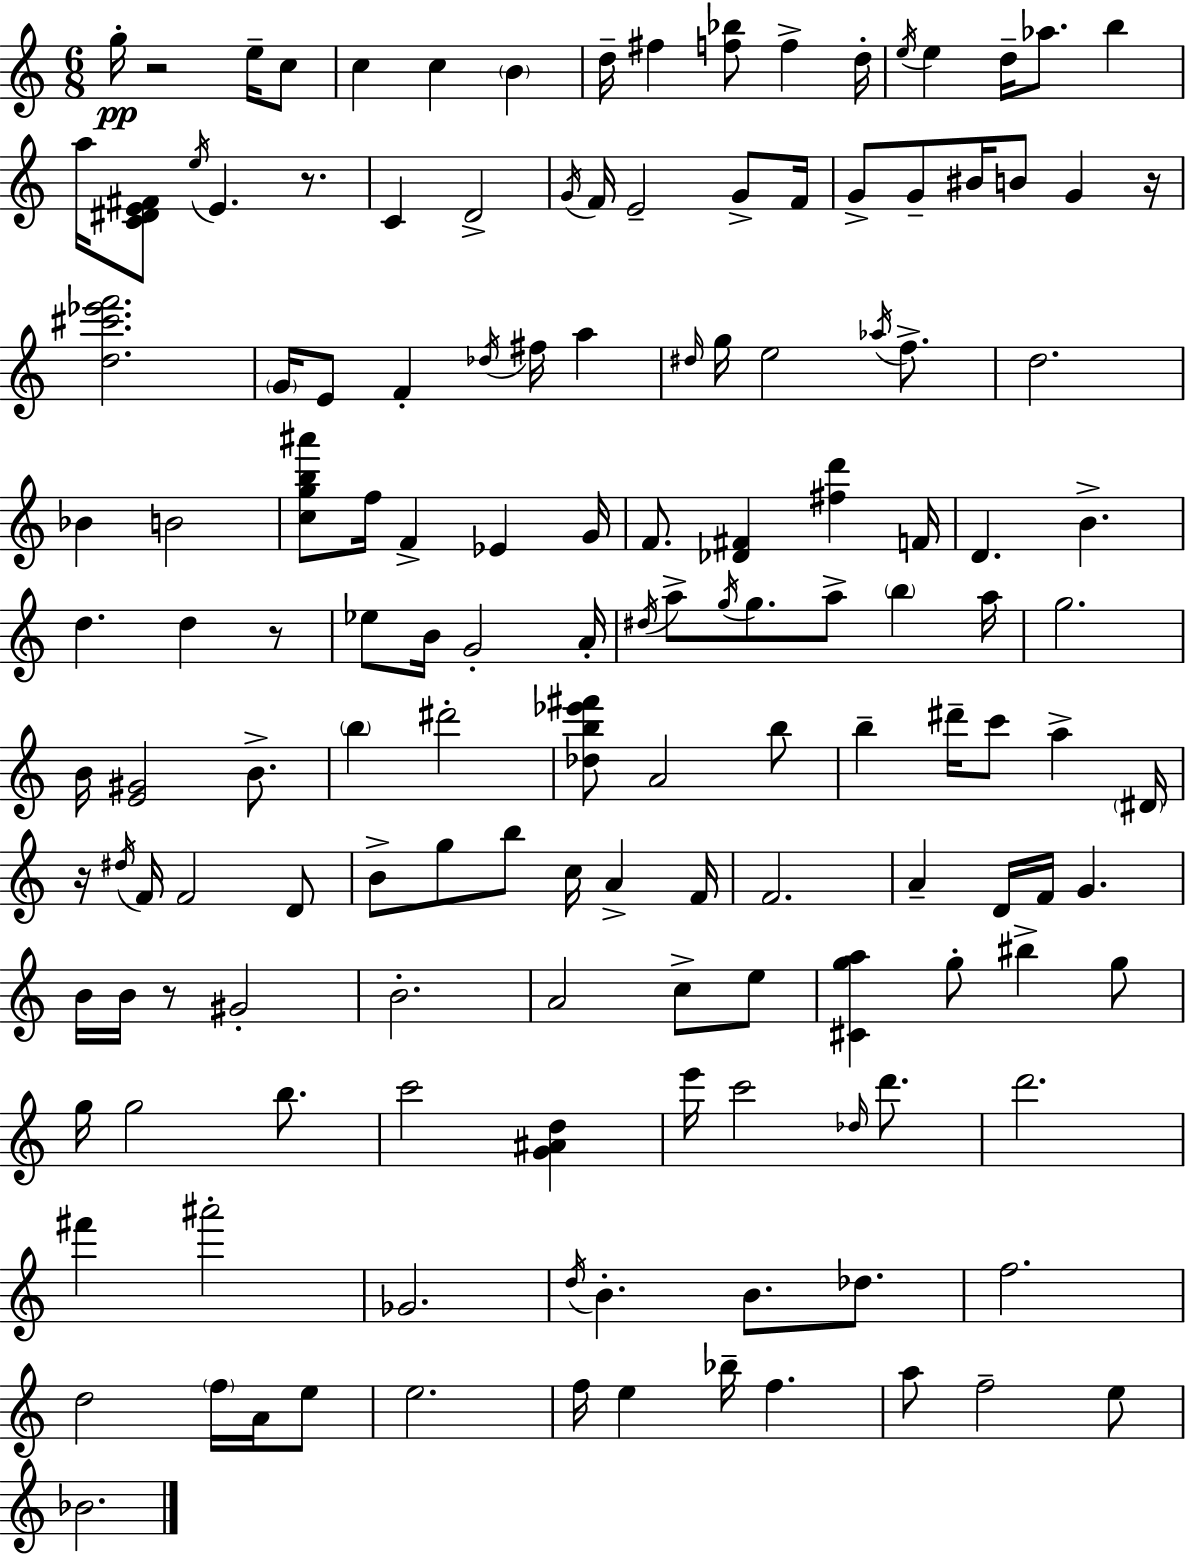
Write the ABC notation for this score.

X:1
T:
M:6/8
L:1/8
K:C
!pp!.g/2 z4 !tenuto!e/2 c | c2 c2 B2 | !tenuto!d/2 ^f2 [=f_b] !accent!=f2 .d/2 | {/e/2} e2 !tenuto!d/2 _a3/2 b2 |
a/2 [C^DE^F] {/e/2} E3 z3/2 | C2 !accent!D4 | {/G/2} F/2 !tenuto!E4 !accent!G F/2 | !accent!G !tenuto!G ^B/2 =B G2 z/2 |
[d^c'_e'f']6 | G/2 E .F2 {/_d/2} ^f/2 a2 | {^d/2} g/2 e4 {/_a/2} !accent!f3/2 | d6 |
_B2 =B4 | [cgb^a'] f/2 !accent!F2 _E2 G/2 | F3/2 [_D^F]2 [^f=d']2 =F/2 | D3 !accent!B3 |
d3 d2 z | _e B/2 .G4 .A/2 | {/^d/2} !accent!a {/g/2} g3/2 !accent!a b2 a/2 | g6 |
B/2 [E^G]4 !accent!B3/2 | b2 .^d'4 | [_db_e'^f'] A4 b | !tenuto!b2 !tenuto!^d'/2 c' !accent!a2 ^D/2 |
z/2 {/^d/2} F/2 F4 =D | !accent!B g b c/2 !accent!A2 F/2 | F6 | !tenuto!A2 D/2 F/2 G3 |
B/2 B/2 z .^G4 | .B6 | A4 !accent!c e | [^Cga]2 .g !accent!^b2 g |
g/2 g4 b3/2 | c'4 [G^Ad]2 | e'/2 c'4 {_d/2} =d'3/2 | d'6 |
^f'2 .^a'4 | _G6 | {/d/2} .B3 B3/2 _d3/2 | f6 |
d4 f/2 A/2 e | e6 | f/2 e2 !tenuto!_b/2 f3 | a !tenuto!f4 e |
_B6 |]